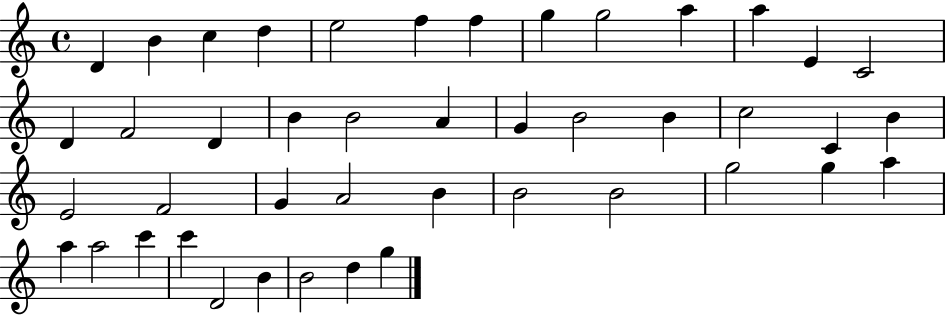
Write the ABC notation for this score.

X:1
T:
M:C
L:1/8
K:C
D2 B2 c2 d2 | e4 f2 f2 | g2 g4 a2 | a2 E2 C4 |
D2 F4 D2 | B2 B4 A2 | G2 B4 B2 | c4 C2 B2 |
E4 F4 | G2 A4 B2 | B4 B4 | g4 g2 a2 |
a2 a4 c'2 | c'2 D4 B2 | B4 d2 g2 |]